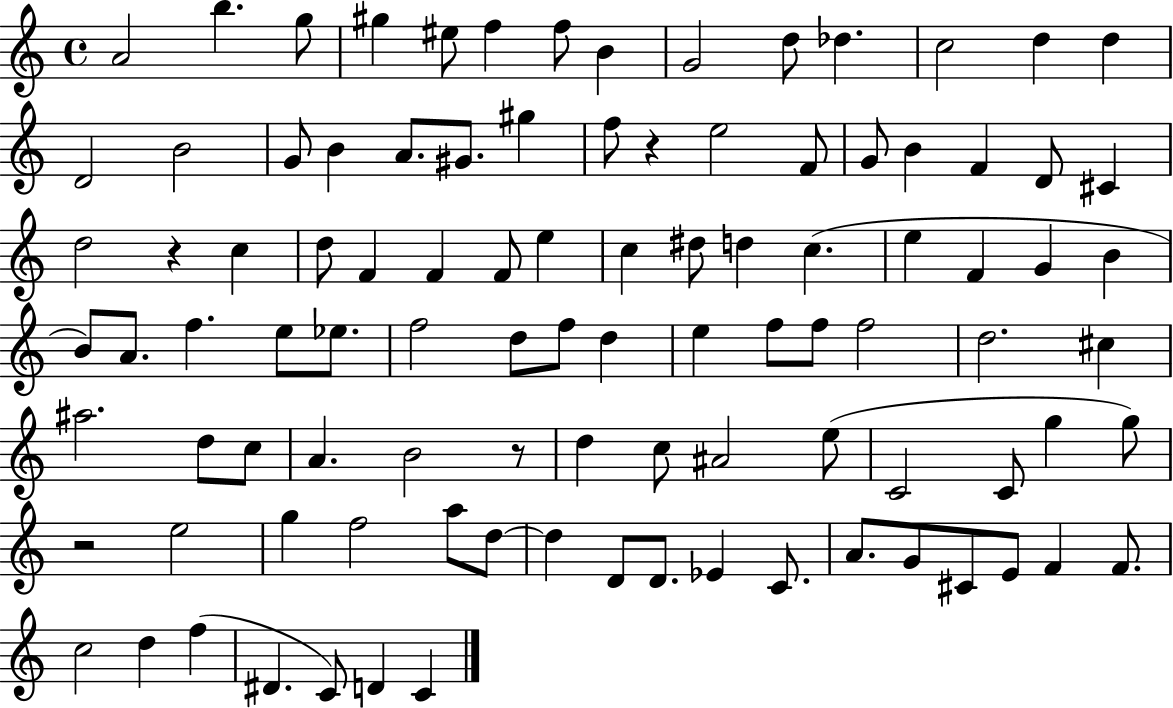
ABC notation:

X:1
T:
M:C
L:1/8
K:C
A4 b3 g | ^g2 ^e f2 f B2 | G4 d _d3 | c4 d2 d2 |
D4 B4 | G B2 A3/2 ^G3/2 ^g2 | f z2 e4 F | G B2 F2 D ^C2 |
d4 z2 c2 | d F2 F2 F e2 | c2 ^d =d2 (c3 | e2 F2 G2 B2 |
B) A3/2 f3 e _e3/2 | f4 d f d2 | e2 f f f4 | d6 ^c2 |
^a6 d c | A3 B4 z | d2 c ^A4 (e | C4 C g2 g) |
z4 e4 | g2 f4 a d- | d2 D D3/2 _E2 C3/2 | A3/2 G ^C E F2 F3/2 |
c4 d2 (f2 | ^D3 C) =D2 C2 |]